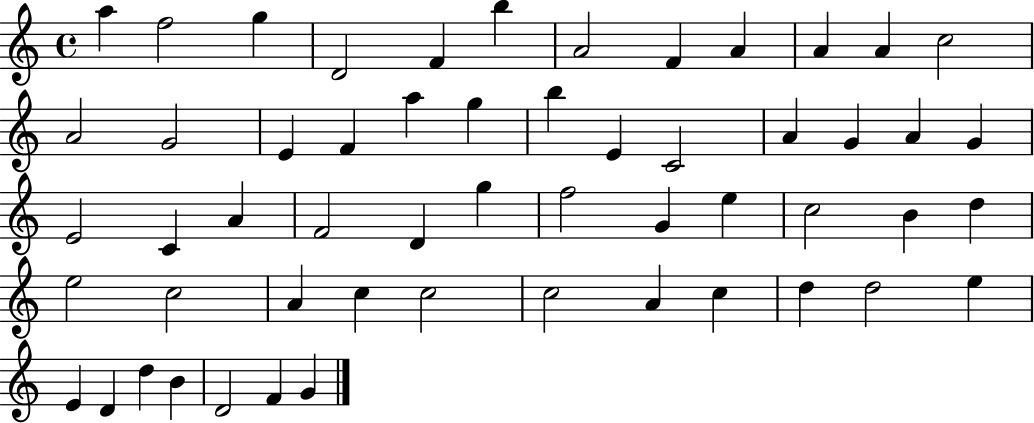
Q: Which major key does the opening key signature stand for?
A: C major